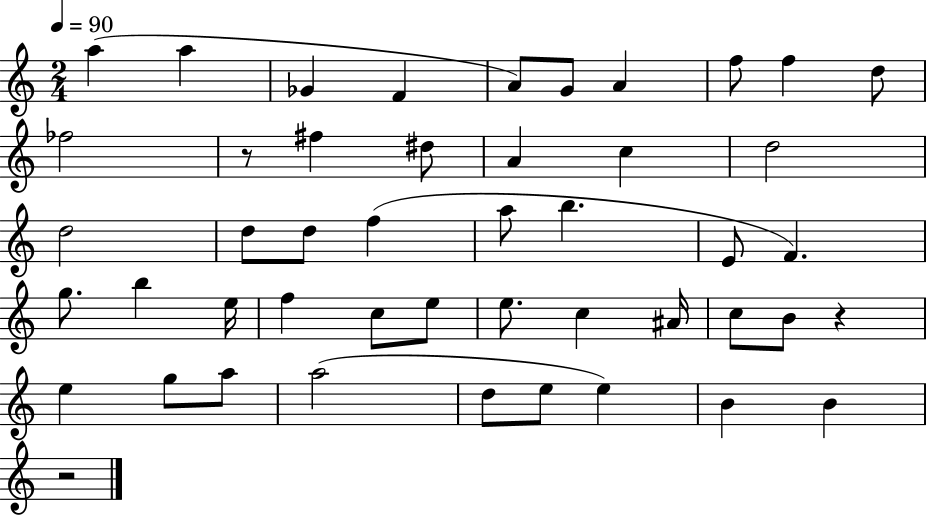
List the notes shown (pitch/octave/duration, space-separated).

A5/q A5/q Gb4/q F4/q A4/e G4/e A4/q F5/e F5/q D5/e Fb5/h R/e F#5/q D#5/e A4/q C5/q D5/h D5/h D5/e D5/e F5/q A5/e B5/q. E4/e F4/q. G5/e. B5/q E5/s F5/q C5/e E5/e E5/e. C5/q A#4/s C5/e B4/e R/q E5/q G5/e A5/e A5/h D5/e E5/e E5/q B4/q B4/q R/h